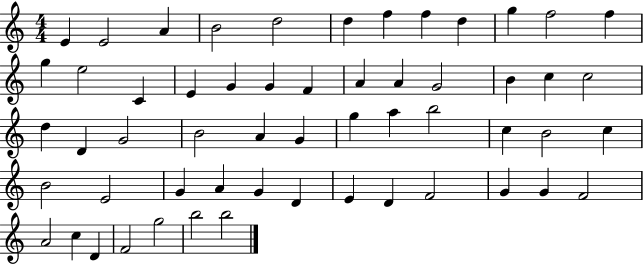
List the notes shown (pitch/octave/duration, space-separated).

E4/q E4/h A4/q B4/h D5/h D5/q F5/q F5/q D5/q G5/q F5/h F5/q G5/q E5/h C4/q E4/q G4/q G4/q F4/q A4/q A4/q G4/h B4/q C5/q C5/h D5/q D4/q G4/h B4/h A4/q G4/q G5/q A5/q B5/h C5/q B4/h C5/q B4/h E4/h G4/q A4/q G4/q D4/q E4/q D4/q F4/h G4/q G4/q F4/h A4/h C5/q D4/q F4/h G5/h B5/h B5/h